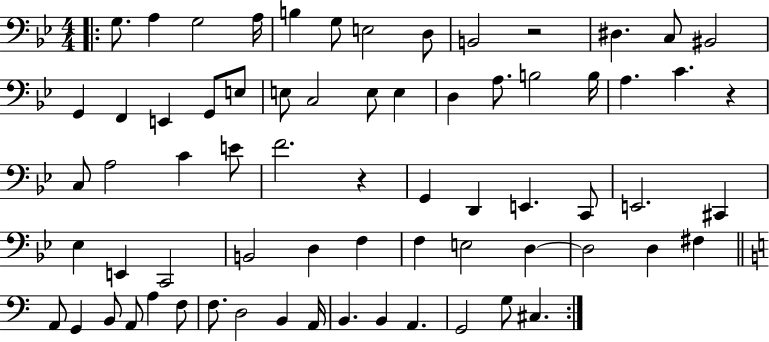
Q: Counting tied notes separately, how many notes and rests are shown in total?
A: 69